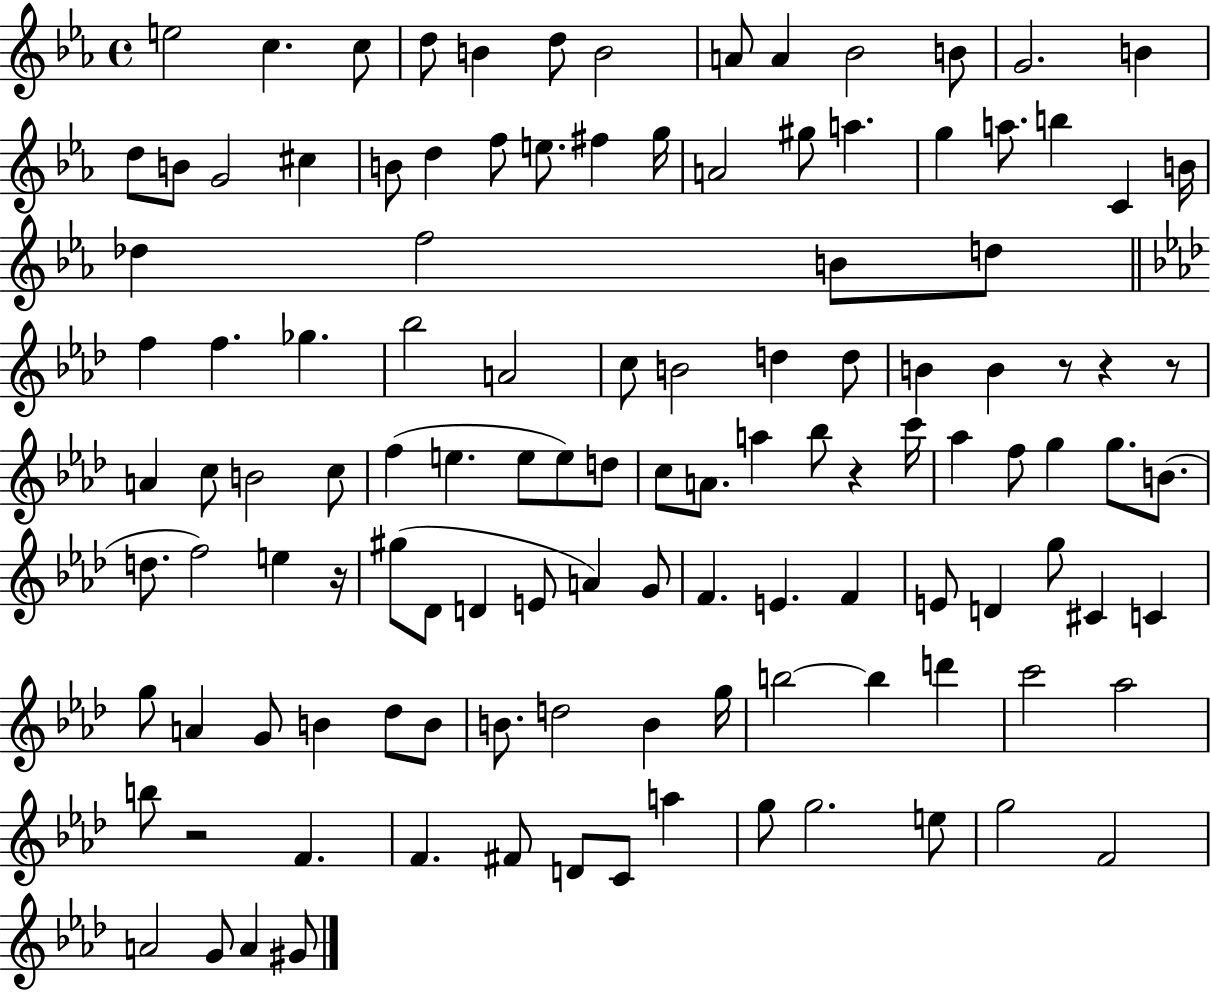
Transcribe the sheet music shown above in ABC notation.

X:1
T:
M:C
L:1/8
K:Eb
=e4 c3 c | d =B2 d =B4 | =A =A2 B4 =B | G6 =B2 |
d =B G4 ^c2 | =B d2 f =e3/2 ^f2 g/2 | =A4 ^g =a3 | g2 =a3/2 =b2 C2 =B/2 |
_d2 f4 =B =d ||
K:Ab
f2 f3 _g3 | b4 =A4 | c =B4 =d2 =d | =B2 =B2 z z2 z |
=A2 c =B4 c | (f2 =e3 =e =e) =d | c =A3/2 =a2 b z2 c'/2 | a2 f g2 g3/2 (=B3/2 |
=d3/2 f4) =e2 z/2 | (^g D =D2 =E =A2) =G | F3 =E3 F2 | =E =D2 g ^C2 =C2 |
g =A2 G =B2 d =B | =B3/2 =d4 =B2 g/2 | =b4- =b2 =d'2 | c'4 a4 |
=b z4 F3 | F3 ^F =D C =a2 | g g6 =e | g4 F4 |
=A4 G =A2 ^G |]